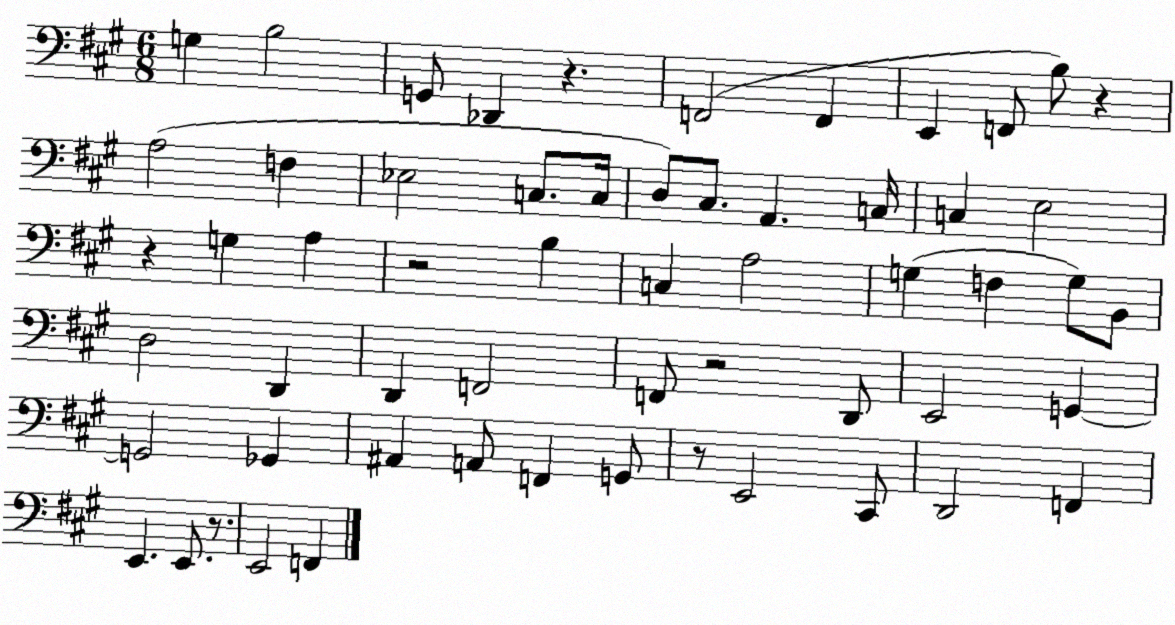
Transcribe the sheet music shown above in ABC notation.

X:1
T:
M:6/8
L:1/8
K:A clef=bass
=G,2 B,4 | =G,, _D,,2 z3 | (=F,,4 =F,,2 | E,,2 =F,, B,) z2 |
(A,4 =F,2 | _E,4 =C,3/2 =C,/2 | D,) C,3/2 A,,3 =C,/2 | =C,2 E,4 |
z2 =G,2 A,2 | z4 B,2 | =C,2 A,4 | (=G,2 =F,2 =G,) B,, |
D,4 D,,2 | D,,2 =F,,4 | =F,, z4 D,, | E,,4 =G,,2- |
=G,,4 _G,,2 | ^A,,2 =A,, =F,,2 =G,, | z E,,4 C,, | D,,4 =F,,2 |
E,,3 E,,3/2 z3/2 | E,,4 =F,,2 |]